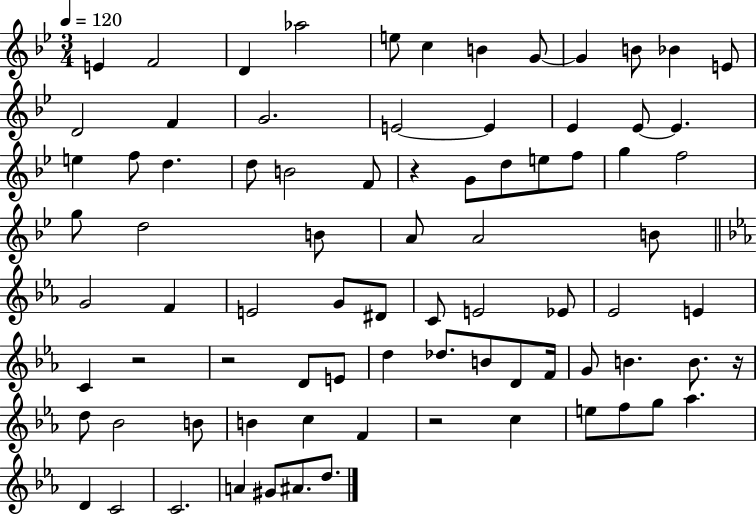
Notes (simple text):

E4/q F4/h D4/q Ab5/h E5/e C5/q B4/q G4/e G4/q B4/e Bb4/q E4/e D4/h F4/q G4/h. E4/h E4/q Eb4/q Eb4/e Eb4/q. E5/q F5/e D5/q. D5/e B4/h F4/e R/q G4/e D5/e E5/e F5/e G5/q F5/h G5/e D5/h B4/e A4/e A4/h B4/e G4/h F4/q E4/h G4/e D#4/e C4/e E4/h Eb4/e Eb4/h E4/q C4/q R/h R/h D4/e E4/e D5/q Db5/e. B4/e D4/e F4/s G4/e B4/q. B4/e. R/s D5/e Bb4/h B4/e B4/q C5/q F4/q R/h C5/q E5/e F5/e G5/e Ab5/q. D4/q C4/h C4/h. A4/q G#4/e A#4/e. D5/e.